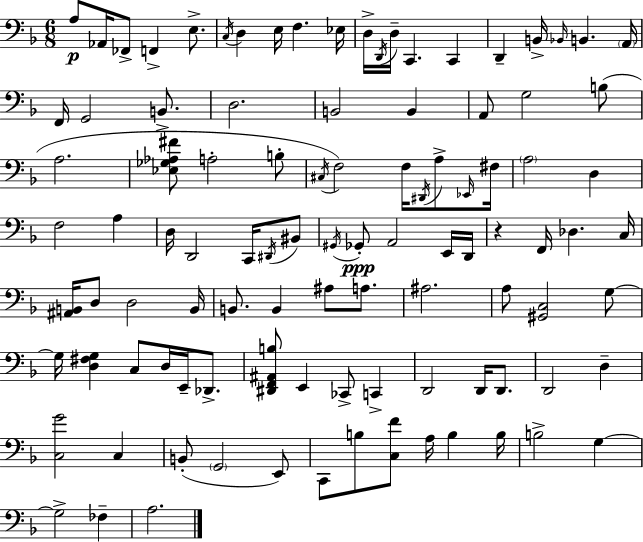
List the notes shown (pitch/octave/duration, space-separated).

A3/e Ab2/s Fb2/e F2/q E3/e. {C3/s} D3/q E3/s F3/q. Eb3/s D3/s {D2/s} D3/s C2/q. C2/q D2/q B2/s {Bb2/s} B2/q. A2/s F2/s G2/h B2/e. D3/h. B2/h B2/q A2/e G3/h B3/e A3/h. [Eb3,Gb3,Ab3,F#4]/e A3/h B3/e {C#3/s} F3/h F3/s {D#2/s} A3/e {Eb2/s} F#3/s A3/h D3/q F3/h A3/q D3/s D2/h C2/s {D#2/s} B#2/e {G#2/s} Gb2/e A2/h E2/s D2/s R/q F2/s Db3/q. C3/s [A#2,B2]/s D3/e D3/h B2/s B2/e. B2/q A#3/e A3/e. A#3/h. A3/e [G#2,C3]/h G3/e G3/s [D3,F#3,G3]/q C3/e D3/s E2/s Db2/e. [D#2,F2,A#2,B3]/e E2/q Cb2/e C2/q D2/h D2/s D2/e. D2/h D3/q [C3,G4]/h C3/q B2/e G2/h E2/e C2/e B3/e [C3,F4]/e A3/s B3/q B3/s B3/h G3/q G3/h Fb3/q A3/h.